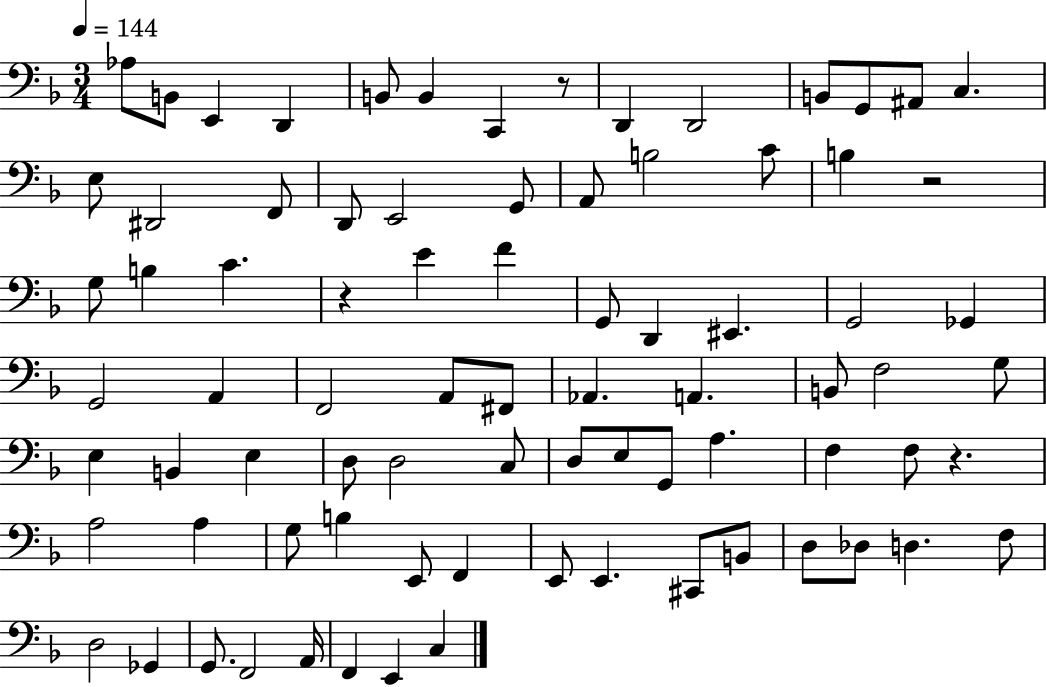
{
  \clef bass
  \numericTimeSignature
  \time 3/4
  \key f \major
  \tempo 4 = 144
  aes8 b,8 e,4 d,4 | b,8 b,4 c,4 r8 | d,4 d,2 | b,8 g,8 ais,8 c4. | \break e8 dis,2 f,8 | d,8 e,2 g,8 | a,8 b2 c'8 | b4 r2 | \break g8 b4 c'4. | r4 e'4 f'4 | g,8 d,4 eis,4. | g,2 ges,4 | \break g,2 a,4 | f,2 a,8 fis,8 | aes,4. a,4. | b,8 f2 g8 | \break e4 b,4 e4 | d8 d2 c8 | d8 e8 g,8 a4. | f4 f8 r4. | \break a2 a4 | g8 b4 e,8 f,4 | e,8 e,4. cis,8 b,8 | d8 des8 d4. f8 | \break d2 ges,4 | g,8. f,2 a,16 | f,4 e,4 c4 | \bar "|."
}